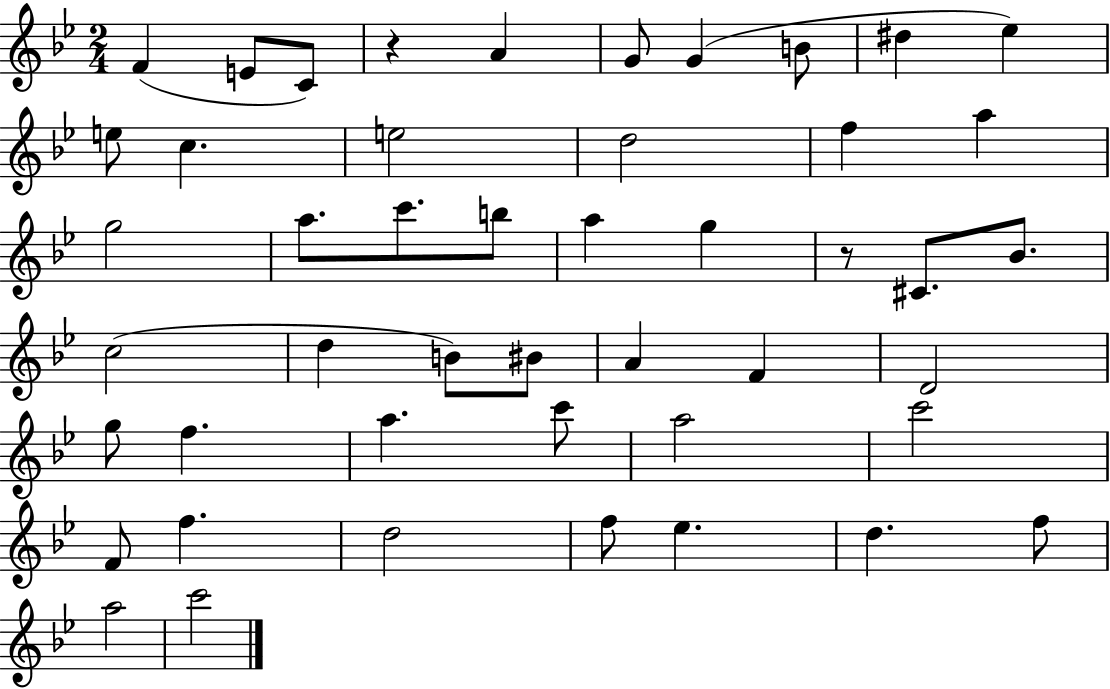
{
  \clef treble
  \numericTimeSignature
  \time 2/4
  \key bes \major
  f'4( e'8 c'8) | r4 a'4 | g'8 g'4( b'8 | dis''4 ees''4) | \break e''8 c''4. | e''2 | d''2 | f''4 a''4 | \break g''2 | a''8. c'''8. b''8 | a''4 g''4 | r8 cis'8. bes'8. | \break c''2( | d''4 b'8) bis'8 | a'4 f'4 | d'2 | \break g''8 f''4. | a''4. c'''8 | a''2 | c'''2 | \break f'8 f''4. | d''2 | f''8 ees''4. | d''4. f''8 | \break a''2 | c'''2 | \bar "|."
}